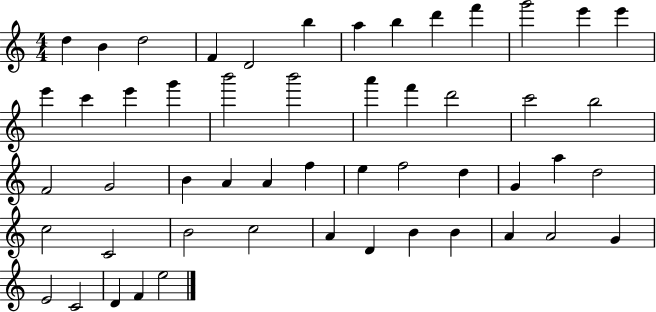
D5/q B4/q D5/h F4/q D4/h B5/q A5/q B5/q D6/q F6/q G6/h E6/q E6/q E6/q C6/q E6/q G6/q B6/h B6/h A6/q F6/q D6/h C6/h B5/h F4/h G4/h B4/q A4/q A4/q F5/q E5/q F5/h D5/q G4/q A5/q D5/h C5/h C4/h B4/h C5/h A4/q D4/q B4/q B4/q A4/q A4/h G4/q E4/h C4/h D4/q F4/q E5/h